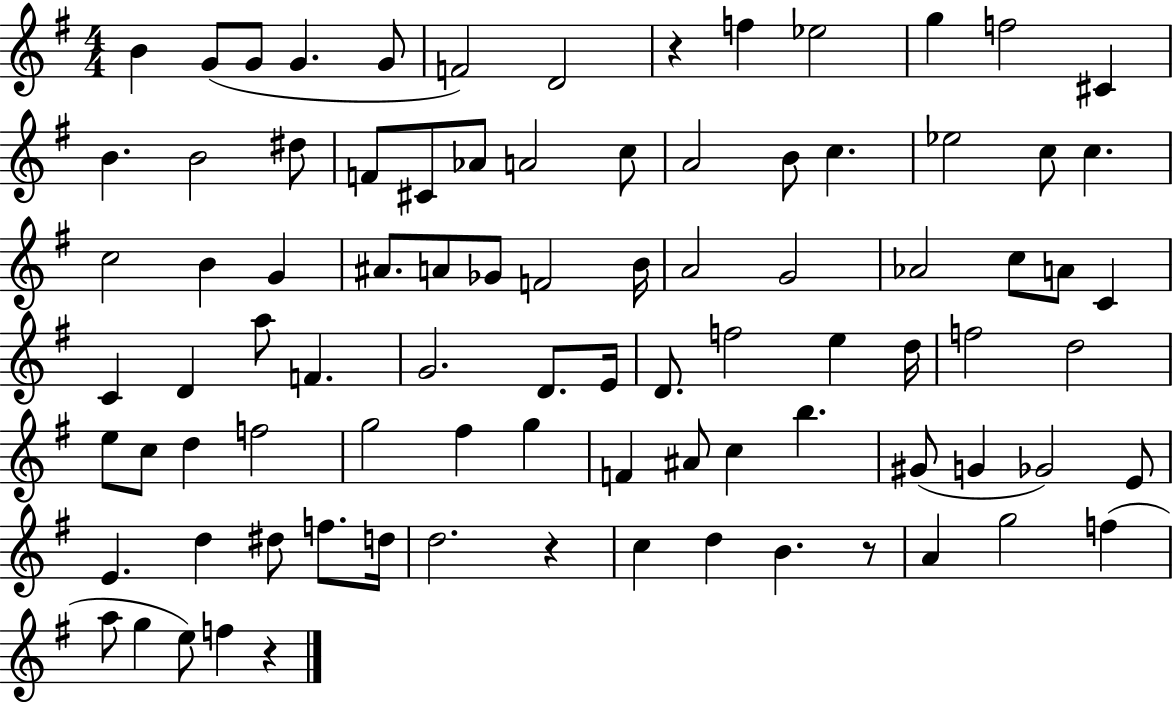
{
  \clef treble
  \numericTimeSignature
  \time 4/4
  \key g \major
  b'4 g'8( g'8 g'4. g'8 | f'2) d'2 | r4 f''4 ees''2 | g''4 f''2 cis'4 | \break b'4. b'2 dis''8 | f'8 cis'8 aes'8 a'2 c''8 | a'2 b'8 c''4. | ees''2 c''8 c''4. | \break c''2 b'4 g'4 | ais'8. a'8 ges'8 f'2 b'16 | a'2 g'2 | aes'2 c''8 a'8 c'4 | \break c'4 d'4 a''8 f'4. | g'2. d'8. e'16 | d'8. f''2 e''4 d''16 | f''2 d''2 | \break e''8 c''8 d''4 f''2 | g''2 fis''4 g''4 | f'4 ais'8 c''4 b''4. | gis'8( g'4 ges'2) e'8 | \break e'4. d''4 dis''8 f''8. d''16 | d''2. r4 | c''4 d''4 b'4. r8 | a'4 g''2 f''4( | \break a''8 g''4 e''8) f''4 r4 | \bar "|."
}